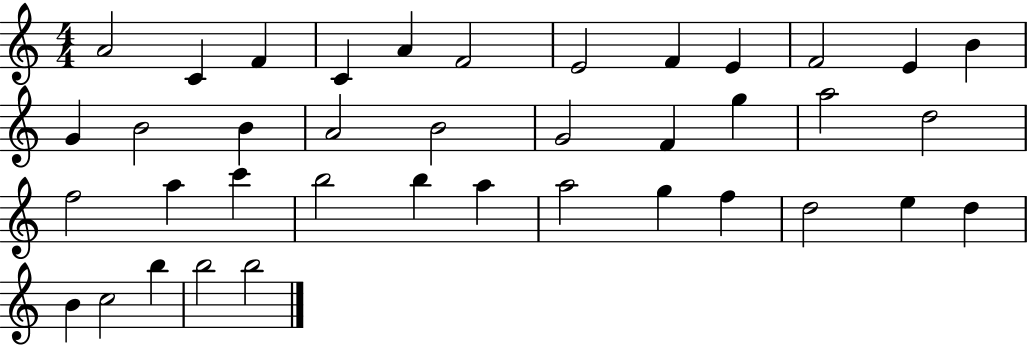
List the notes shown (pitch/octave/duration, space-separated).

A4/h C4/q F4/q C4/q A4/q F4/h E4/h F4/q E4/q F4/h E4/q B4/q G4/q B4/h B4/q A4/h B4/h G4/h F4/q G5/q A5/h D5/h F5/h A5/q C6/q B5/h B5/q A5/q A5/h G5/q F5/q D5/h E5/q D5/q B4/q C5/h B5/q B5/h B5/h